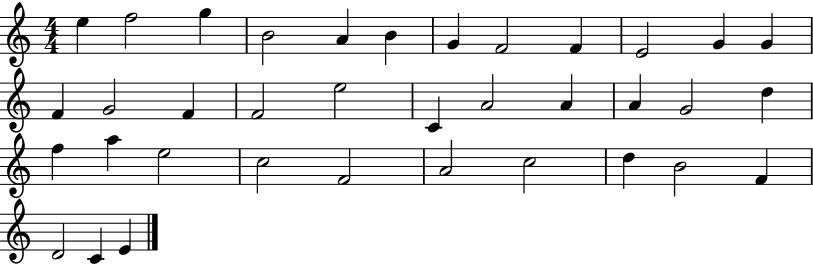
E5/q F5/h G5/q B4/h A4/q B4/q G4/q F4/h F4/q E4/h G4/q G4/q F4/q G4/h F4/q F4/h E5/h C4/q A4/h A4/q A4/q G4/h D5/q F5/q A5/q E5/h C5/h F4/h A4/h C5/h D5/q B4/h F4/q D4/h C4/q E4/q